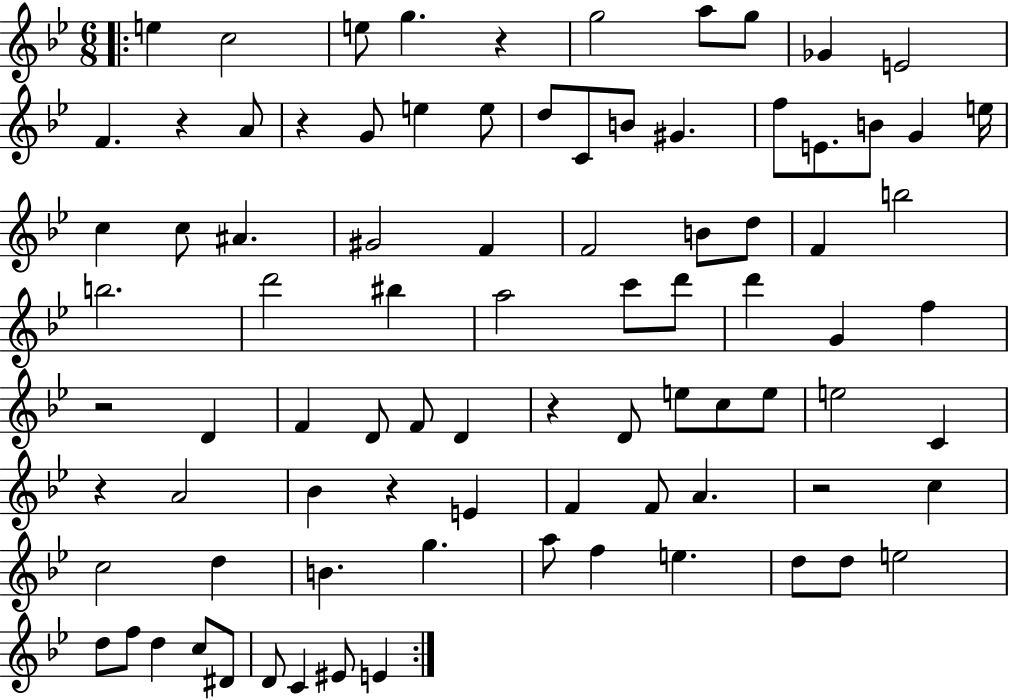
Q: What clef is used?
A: treble